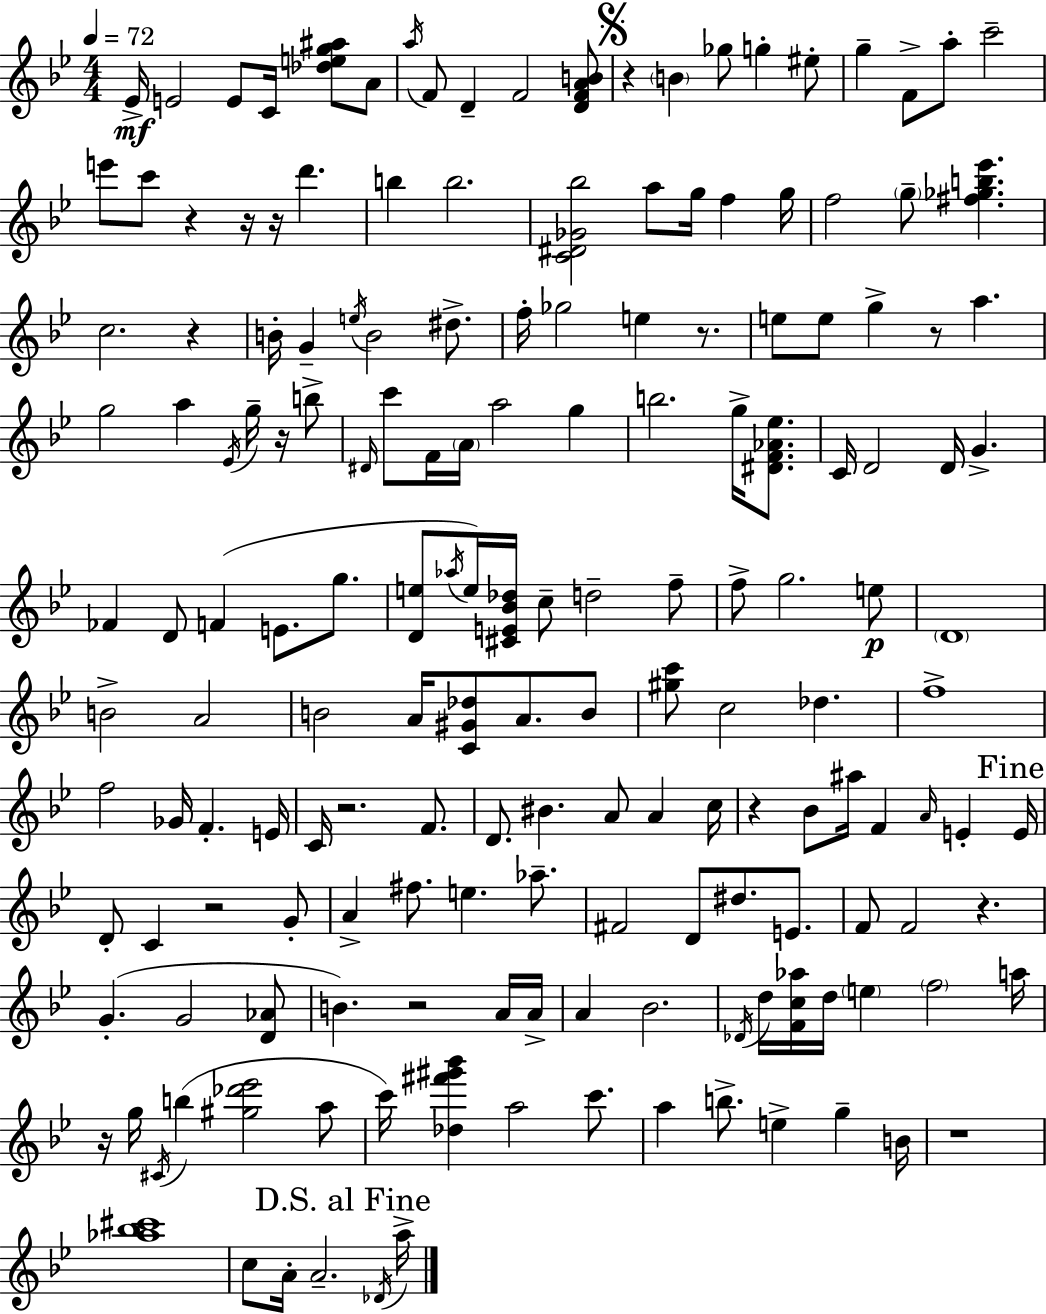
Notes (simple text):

Eb4/s E4/h E4/e C4/s [Db5,E5,G5,A#5]/e A4/e {A5/s} F4/e D4/q F4/h [D4,F4,A4,B4]/e R/q B4/q Gb5/e G5/q E#5/e G5/q F4/e A5/e C6/h E6/e C6/e R/q R/s R/s D6/q. B5/q B5/h. [C4,D#4,Gb4,Bb5]/h A5/e G5/s F5/q G5/s F5/h G5/e [F#5,Gb5,B5,Eb6]/q. C5/h. R/q B4/s G4/q {E5/s} B4/h D#5/e. F5/s Gb5/h E5/q R/e. E5/e E5/e G5/q R/e A5/q. G5/h A5/q {Eb4/s} G5/s R/s B5/e {D#4/s} C6/e F4/s A4/s A5/h G5/q B5/h. G5/s [D#4,F4,Ab4,Eb5]/e. C4/s D4/h D4/s G4/q. Fb4/q D4/e F4/q E4/e. G5/e. [D4,E5]/e {Ab5/s} E5/s [C#4,E4,Bb4,Db5]/s C5/e D5/h F5/e F5/e G5/h. E5/e D4/w B4/h A4/h B4/h A4/s [C4,G#4,Db5]/e A4/e. B4/e [G#5,C6]/e C5/h Db5/q. F5/w F5/h Gb4/s F4/q. E4/s C4/s R/h. F4/e. D4/e. B#4/q. A4/e A4/q C5/s R/q Bb4/e A#5/s F4/q {A4/s} E4/q E4/s D4/e C4/q R/h G4/e A4/q F#5/e. E5/q. Ab5/e. F#4/h D4/e D#5/e. E4/e. F4/e F4/h R/q. G4/q. G4/h [D4,Ab4]/e B4/q. R/h A4/s A4/s A4/q Bb4/h. {Db4/s} D5/s [F4,C5,Ab5]/s D5/s E5/q F5/h A5/s R/s G5/s {C#4/s} B5/q [G#5,Db6,Eb6]/h A5/e C6/s [Db5,F#6,G#6,Bb6]/q A5/h C6/e. A5/q B5/e. E5/q G5/q B4/s R/w [Ab5,Bb5,C#6]/w C5/e A4/s A4/h. {Db4/s} A5/s